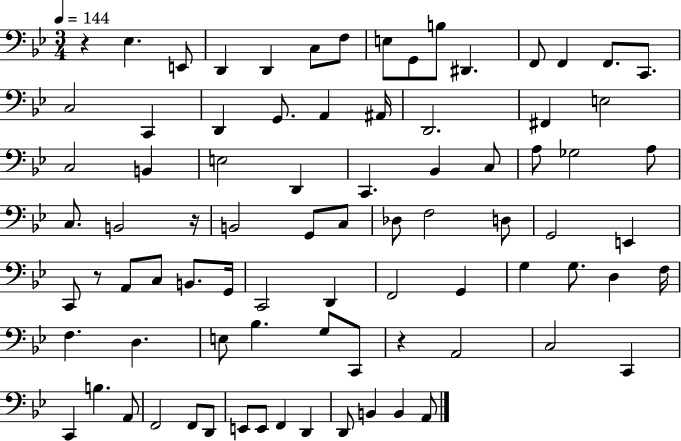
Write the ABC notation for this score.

X:1
T:
M:3/4
L:1/8
Q:1/4=144
K:Bb clef=bass
z2 E,3 =E,, | D,,2 D,,2 C, F, | =E, G,, =B, ^D,,3 | F,, F,,2 F,,3/2 C,,3/2 |
C,4 C,,2 | D,,2 G,,3/2 A,,2 ^A,,/2 | D,,6 | ^F,,2 =E,4 |
C,4 =B,,2 | =E,4 D,,2 | C,,3 B,,2 C, | A, _G,4 A, |
C,3/2 =B,,4 z/2 | =B,,4 G,, C, | _D, F,4 =D, | G,,4 =E,,2 |
C,, z A,, C, =B,,3/2 G,,/2 | C,,4 D,,2 | F,,4 G,,2 | G,2 G,3/2 D,2 F,/2 |
F,3 D,3 | =E, B,3 G, C,, | z2 A,,4 | C,4 C,,2 |
C,,2 =B,3 A,, | F,,4 F,, D,, | =E,, =E,, F,,2 D,,2 | D,, =B,,2 =B,,2 A,, |]